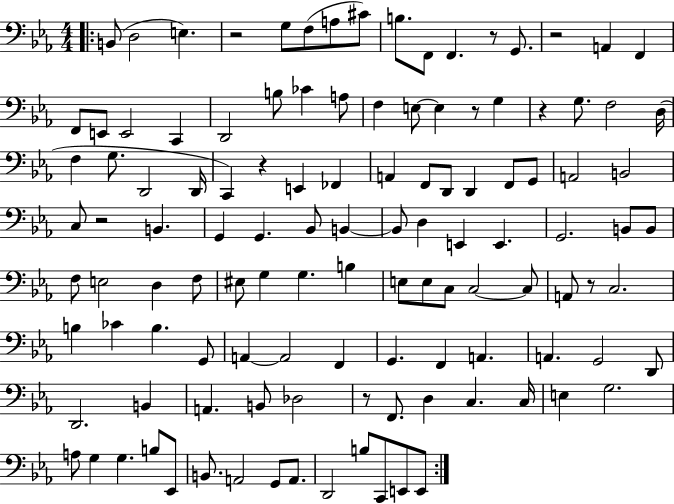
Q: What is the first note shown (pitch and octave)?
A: B2